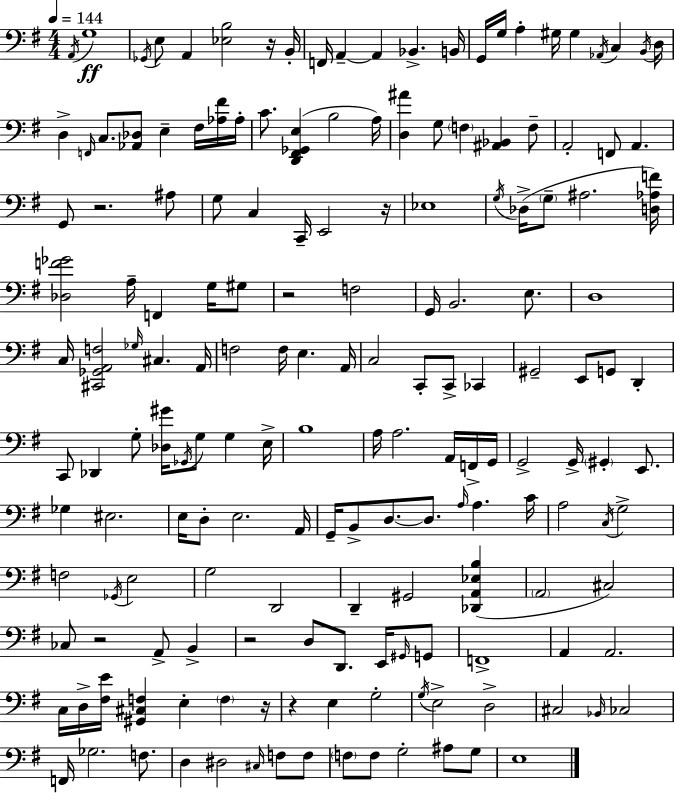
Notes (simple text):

{A2/s} G3/w {Gb2/s} E3/e A2/q [Eb3,B3]/h R/s B2/s F2/s A2/q A2/q Bb2/q. B2/s G2/s G3/s A3/q G#3/s G#3/q {Ab2/s} C3/q {B2/s} D3/s D3/q {F2/s} C3/e. [Ab2,Db3]/e E3/q F#3/s [Ab3,F#4]/s Ab3/s C4/e. [D2,F#2,Gb2,E3]/q B3/h A3/s [D3,A#4]/q G3/e F3/q [A#2,Bb2]/q F3/e A2/h F2/e A2/q. G2/e R/h. A#3/e G3/e C3/q C2/s E2/h R/s Eb3/w {G3/s} Db3/s G3/e A#3/h. [D3,Ab3,F4]/s [Db3,F4,Gb4]/h A3/s F2/q G3/s G#3/e R/h F3/h G2/s B2/h. E3/e. D3/w C3/s [C#2,Gb2,A2,F3]/h {Gb3/s} C#3/q. A2/s F3/h F3/s E3/q. A2/s C3/h C2/e C2/e Cb2/q G#2/h E2/e G2/e D2/q C2/e Db2/q G3/e [Db3,G#4]/s {Gb2/s} G3/e G3/q E3/s B3/w A3/s A3/h. A2/s F2/s G2/s G2/h G2/s G#2/q E2/e. Gb3/q E#3/h. E3/s D3/e E3/h. A2/s G2/s B2/e D3/e. D3/e. {A3/s} A3/q. C4/s A3/h {C3/s} G3/h F3/h {Gb2/s} E3/h G3/h D2/h D2/q G#2/h [Db2,A2,Eb3,B3]/q A2/h C#3/h Cb3/e R/h A2/e B2/q R/h D3/e D2/e. E2/s {G#2/s} G2/e F2/w A2/q A2/h. C3/s D3/s [F#3,E4]/s [G#2,C#3,F3]/q E3/q F3/q R/s R/q E3/q G3/h {G3/s} E3/h D3/h C#3/h {Bb2/s} Cb3/h F2/s Gb3/h. F3/e. D3/q D#3/h {C#3/s} F3/e F3/e F3/e F3/e G3/h A#3/e G3/e E3/w